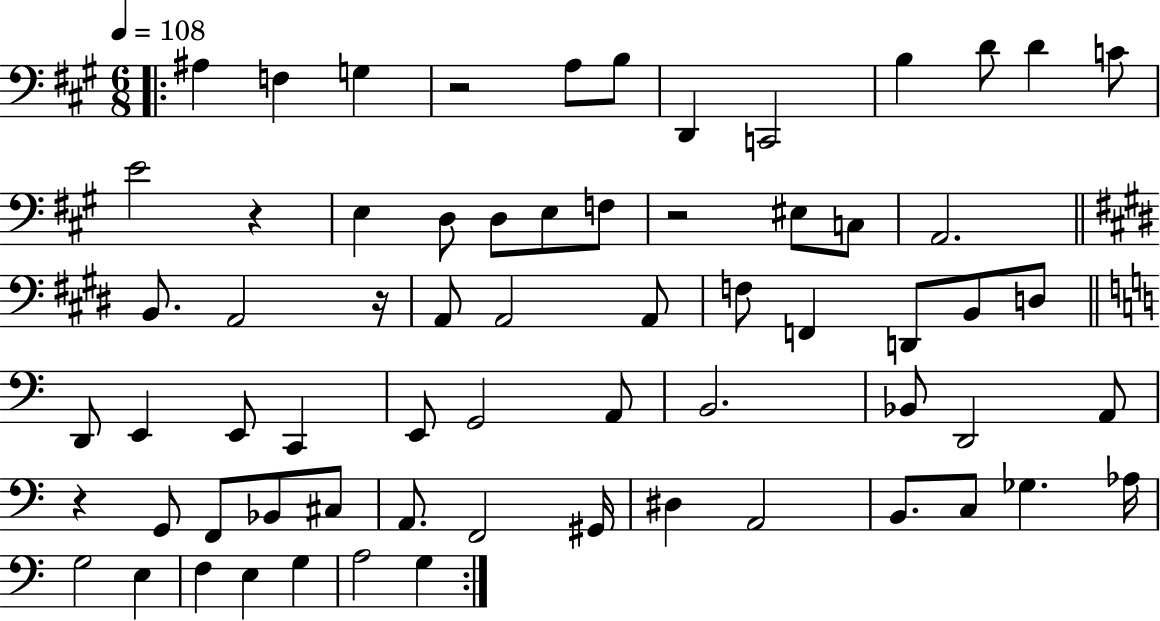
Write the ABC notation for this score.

X:1
T:
M:6/8
L:1/8
Q:1/4=108
K:A clef=bass
|: ^A,2 =F,2 =G,2 | z4 A, B, | D,,2 =C,,4 | B,2 D D2 =C |
E4 z2 | E,2 D, D, E, =F, | z4 ^E, =C, | A,,6 ||
K:E clef=bass
B,,3/2 A,,4 z/2 | A,, A,,4 A,, | =F, =F,,2 =D,, B,, =D, ||
K:C clef=bass
D,, E,,2 E,, C,,2 | E,, G,,4 A,, | B,,6 | _B,, D,,4 A,, |
z2 G,, F,, _B,, ^C, | A,,3/2 F,,4 ^G,,/2 | ^D,2 A,,4 | B,,3/2 C, _G,3 _A,/2 |
G,4 E,2 | F,2 E,2 G,2 | A,4 G,2 :|